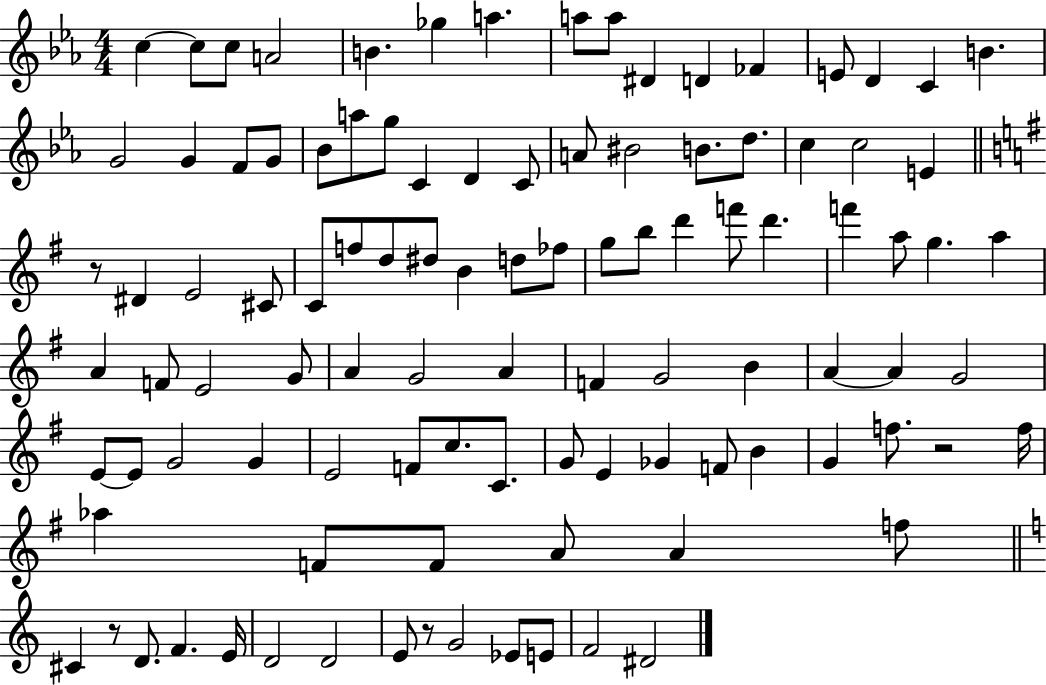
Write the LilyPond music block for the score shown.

{
  \clef treble
  \numericTimeSignature
  \time 4/4
  \key ees \major
  c''4~ c''8 c''8 a'2 | b'4. ges''4 a''4. | a''8 a''8 dis'4 d'4 fes'4 | e'8 d'4 c'4 b'4. | \break g'2 g'4 f'8 g'8 | bes'8 a''8 g''8 c'4 d'4 c'8 | a'8 bis'2 b'8. d''8. | c''4 c''2 e'4 | \break \bar "||" \break \key g \major r8 dis'4 e'2 cis'8 | c'8 f''8 d''8 dis''8 b'4 d''8 fes''8 | g''8 b''8 d'''4 f'''8 d'''4. | f'''4 a''8 g''4. a''4 | \break a'4 f'8 e'2 g'8 | a'4 g'2 a'4 | f'4 g'2 b'4 | a'4~ a'4 g'2 | \break e'8~ e'8 g'2 g'4 | e'2 f'8 c''8. c'8. | g'8 e'4 ges'4 f'8 b'4 | g'4 f''8. r2 f''16 | \break aes''4 f'8 f'8 a'8 a'4 f''8 | \bar "||" \break \key a \minor cis'4 r8 d'8. f'4. e'16 | d'2 d'2 | e'8 r8 g'2 ees'8 e'8 | f'2 dis'2 | \break \bar "|."
}